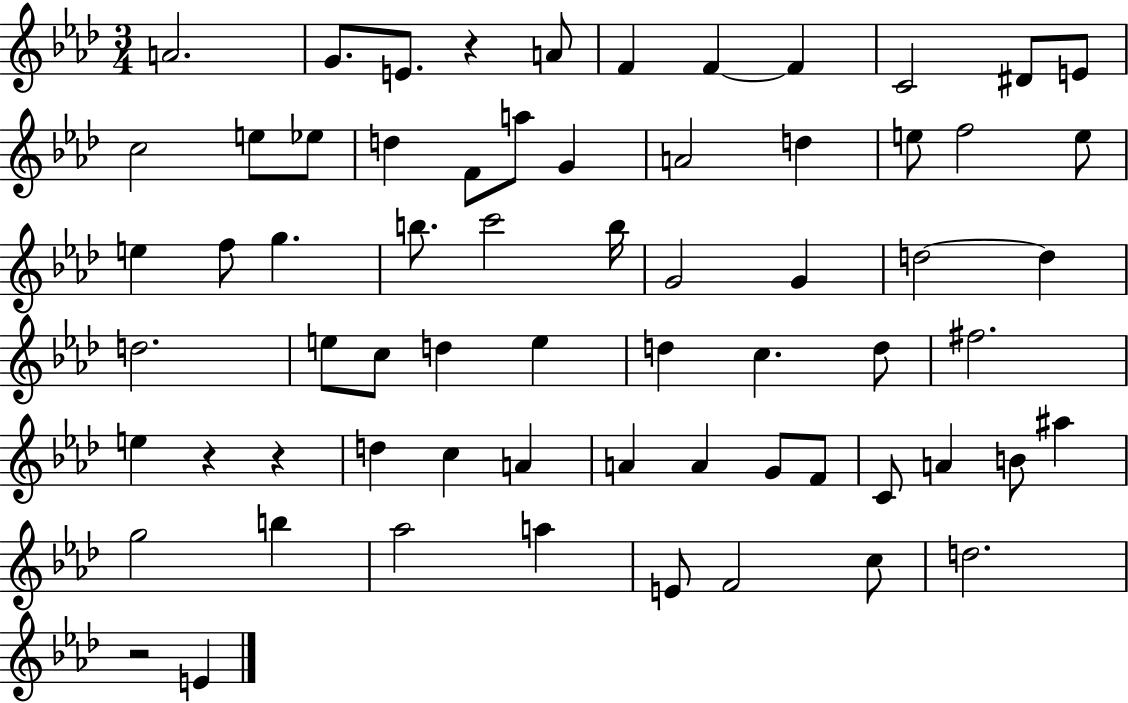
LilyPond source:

{
  \clef treble
  \numericTimeSignature
  \time 3/4
  \key aes \major
  a'2. | g'8. e'8. r4 a'8 | f'4 f'4~ f'4 | c'2 dis'8 e'8 | \break c''2 e''8 ees''8 | d''4 f'8 a''8 g'4 | a'2 d''4 | e''8 f''2 e''8 | \break e''4 f''8 g''4. | b''8. c'''2 b''16 | g'2 g'4 | d''2~ d''4 | \break d''2. | e''8 c''8 d''4 e''4 | d''4 c''4. d''8 | fis''2. | \break e''4 r4 r4 | d''4 c''4 a'4 | a'4 a'4 g'8 f'8 | c'8 a'4 b'8 ais''4 | \break g''2 b''4 | aes''2 a''4 | e'8 f'2 c''8 | d''2. | \break r2 e'4 | \bar "|."
}